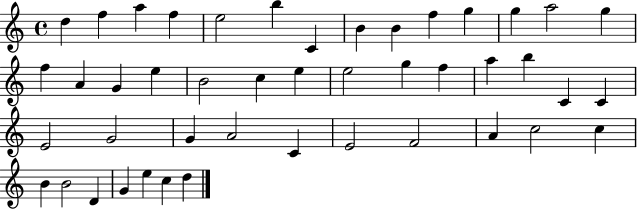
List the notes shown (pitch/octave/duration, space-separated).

D5/q F5/q A5/q F5/q E5/h B5/q C4/q B4/q B4/q F5/q G5/q G5/q A5/h G5/q F5/q A4/q G4/q E5/q B4/h C5/q E5/q E5/h G5/q F5/q A5/q B5/q C4/q C4/q E4/h G4/h G4/q A4/h C4/q E4/h F4/h A4/q C5/h C5/q B4/q B4/h D4/q G4/q E5/q C5/q D5/q